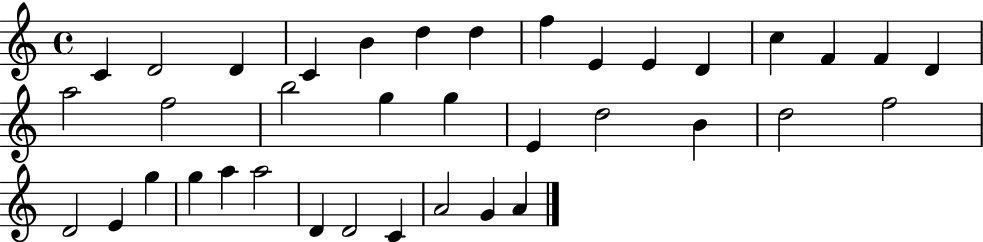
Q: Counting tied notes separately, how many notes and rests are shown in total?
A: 37